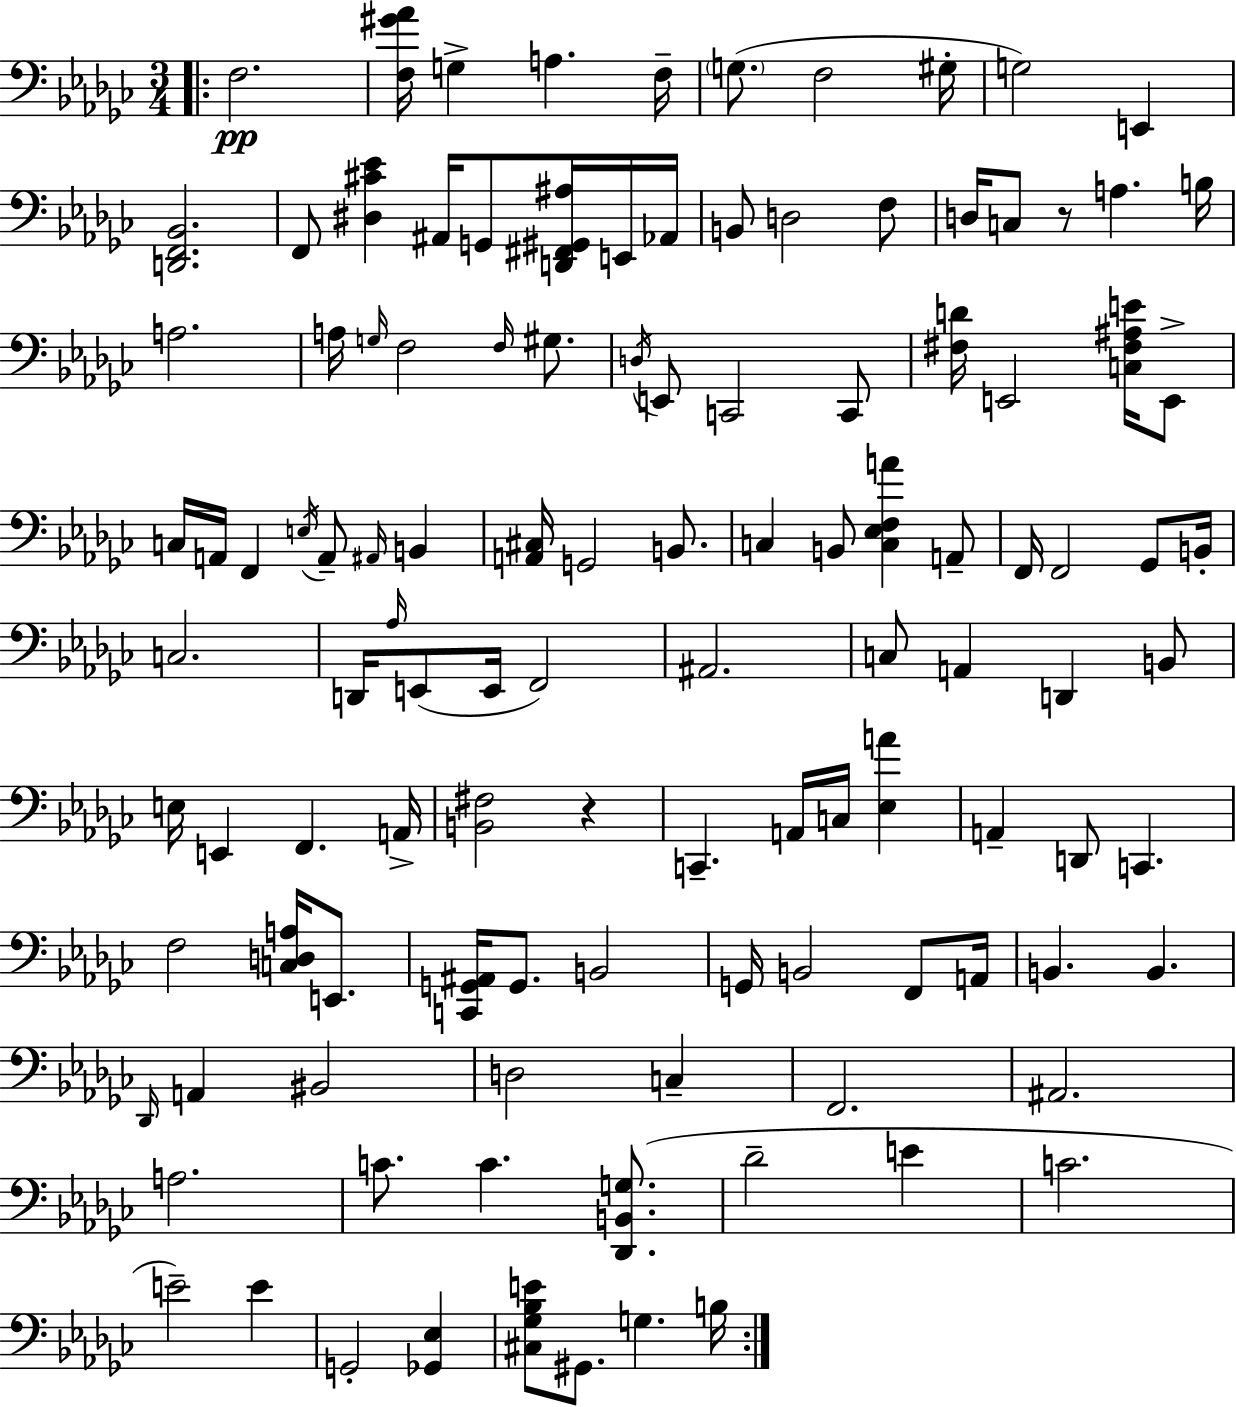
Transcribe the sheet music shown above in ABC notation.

X:1
T:
M:3/4
L:1/8
K:Ebm clef=bass
|: !pp!F,6 | [F,^GA]/2 !accent!=G,2 =A,3 !tenuto!F,/2 | (=G,3/2 F,4 .^G,/2 | =G,4) =E,,2 |
[=D,,F,,B,,]6 | F,, [^D,^CE]2 ^A,,/2 =G,, [=D,,^F,,^G,,^A,]/2 =E,,/2 _A,,/2 | =B,, =D,4 F, | =D,/2 =C, z =A,3 =B,/2 |
=A,6 | =A,/2 {=G,/2} F,4 {F,/2} ^G,3/2 | {/=D,/2} =E,, =C,,4 =C,, | [^F,=D]/2 =E,,4 [=C,^F,^A,=E]/2 !accent!=E,, |
=C,/2 =A,,/2 F,,2 {/=E,/2} !tenuto!=A,, {^A,,/2} =B,,2 | [=A,,^C,]/2 =G,,4 =B,,3/2 | =C,2 =B,, [=C,E,F,=A]2 !tenuto!=A,, | F,,/2 F,,4 G,, .=B,,/2 |
=C,6 | =D,,/2 {A,/2} (=E,, =E,,/2 F,,4) | ^A,,6 | =C, =A,,2 =D,,2 =B,, |
=E,/2 =E,,2 F,,3 !accent!=A,,/2 | [=B,,^F,]4 z2 | !tenuto!=C,,3 =A,,/2 =C,/2 [E,=A]2 | !tenuto!=A,,2 =D,, =C,,3 |
F,4 [=C,=D,=A,]/2 =E,,3/2 | [=C,,=G,,^A,,]/2 =G,,3/2 =B,,4 | =G,,/2 =B,,4 F,, =A,,/2 | =B,,3 =B,,3 |
{D,,/2} =A,,2 ^B,,4 | =D,4 !tenuto!=C,2 | F,,6 | ^A,,6 |
=A,6 | =C3/2 =C3 ([D,,=B,,=G,]3/2 | !tenuto!D4 =E2 | =C6 |
!tenuto!=E4) =E2 | .=G,,4 [_G,,E,]2 | [^C,G,B,=E] ^G,,3/2 =G,3 =B,/2 :|